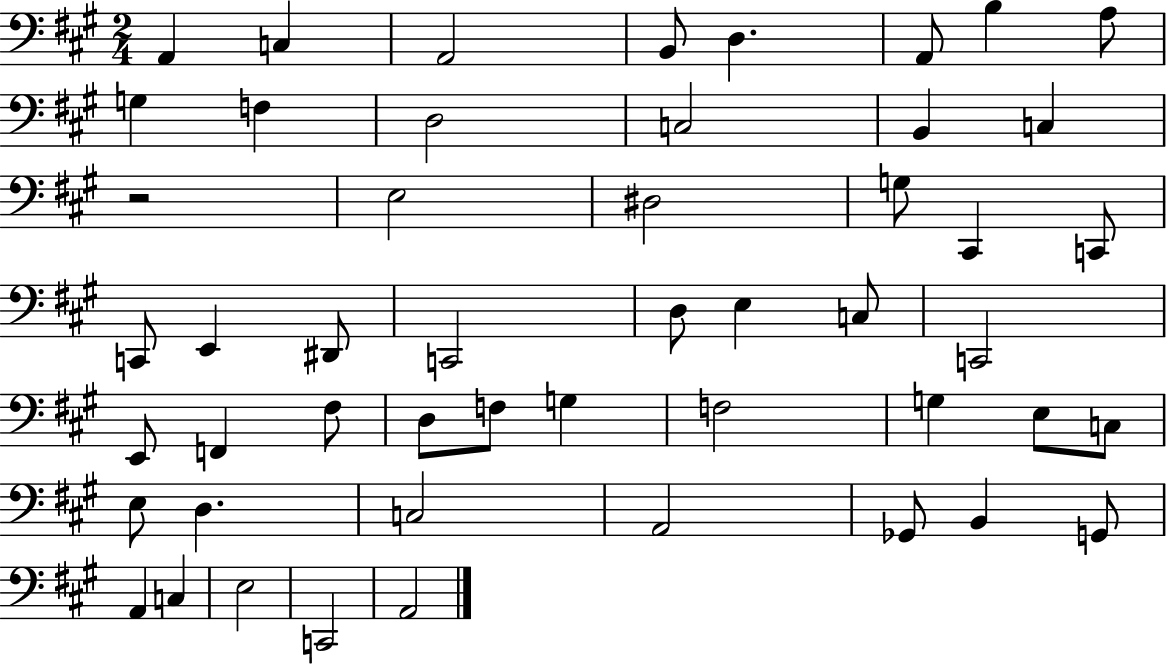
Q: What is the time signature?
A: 2/4